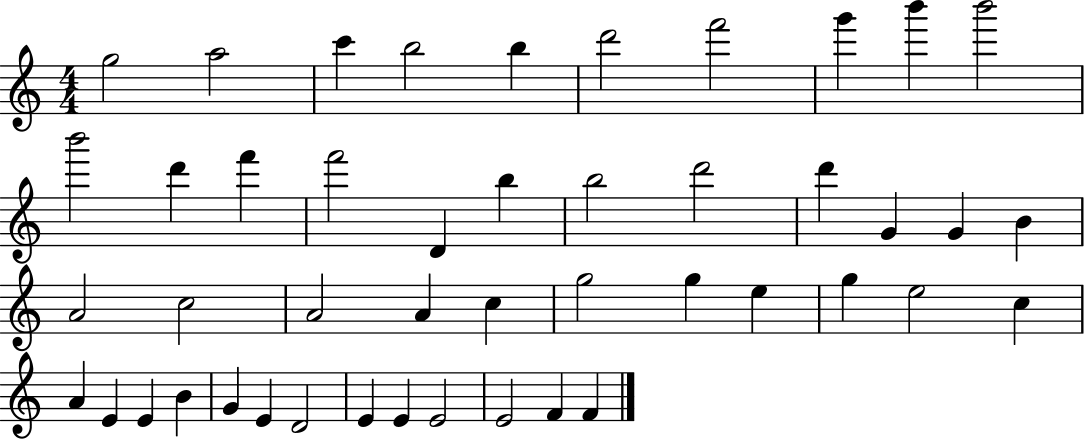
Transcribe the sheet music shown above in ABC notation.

X:1
T:
M:4/4
L:1/8
K:C
g4 a4 | c'2 b4 b2 | d'4 f'4 | g'2 b'2 b'4 |
b'4 d'2 f'2 | f'4 D2 b2 | b4 d'4 | d'2 G2 G2 B2 |
A4 c4 | A4 A2 c2 | g4 g2 e2 | g2 e4 c2 |
A2 E2 E2 B2 | G2 E2 D4 | E2 E2 E4 | E4 F2 F2 |]